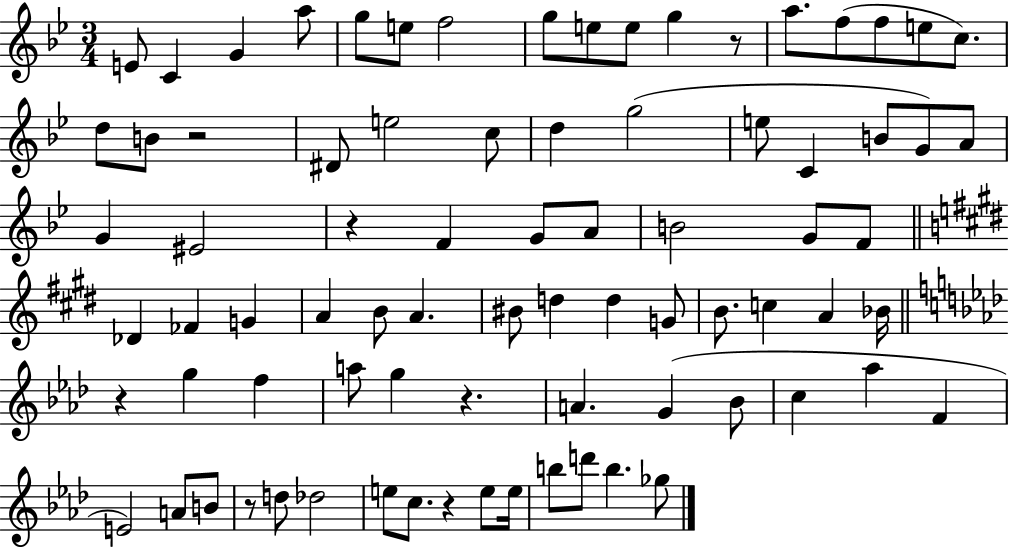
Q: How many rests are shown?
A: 7